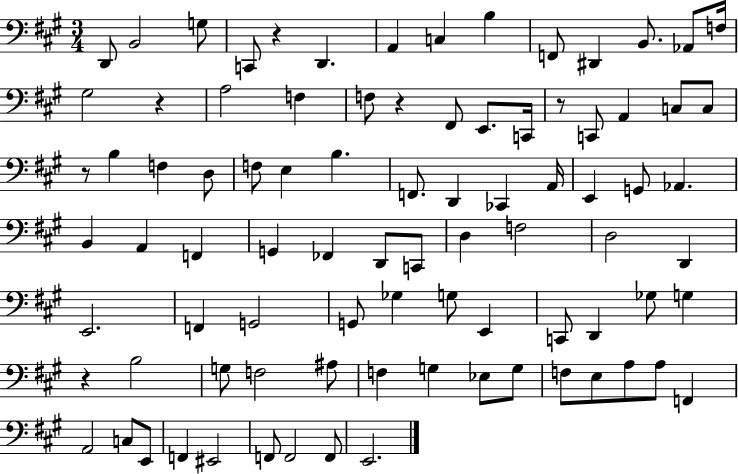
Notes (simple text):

D2/e B2/h G3/e C2/e R/q D2/q. A2/q C3/q B3/q F2/e D#2/q B2/e. Ab2/e F3/s G#3/h R/q A3/h F3/q F3/e R/q F#2/e E2/e. C2/s R/e C2/e A2/q C3/e C3/e R/e B3/q F3/q D3/e F3/e E3/q B3/q. F2/e. D2/q Cb2/q A2/s E2/q G2/e Ab2/q. B2/q A2/q F2/q G2/q Fb2/q D2/e C2/e D3/q F3/h D3/h D2/q E2/h. F2/q G2/h G2/e Gb3/q G3/e E2/q C2/e D2/q Gb3/e G3/q R/q B3/h G3/e F3/h A#3/e F3/q G3/q Eb3/e G3/e F3/e E3/e A3/e A3/e F2/q A2/h C3/e E2/e F2/q E#2/h F2/e F2/h F2/e E2/h.